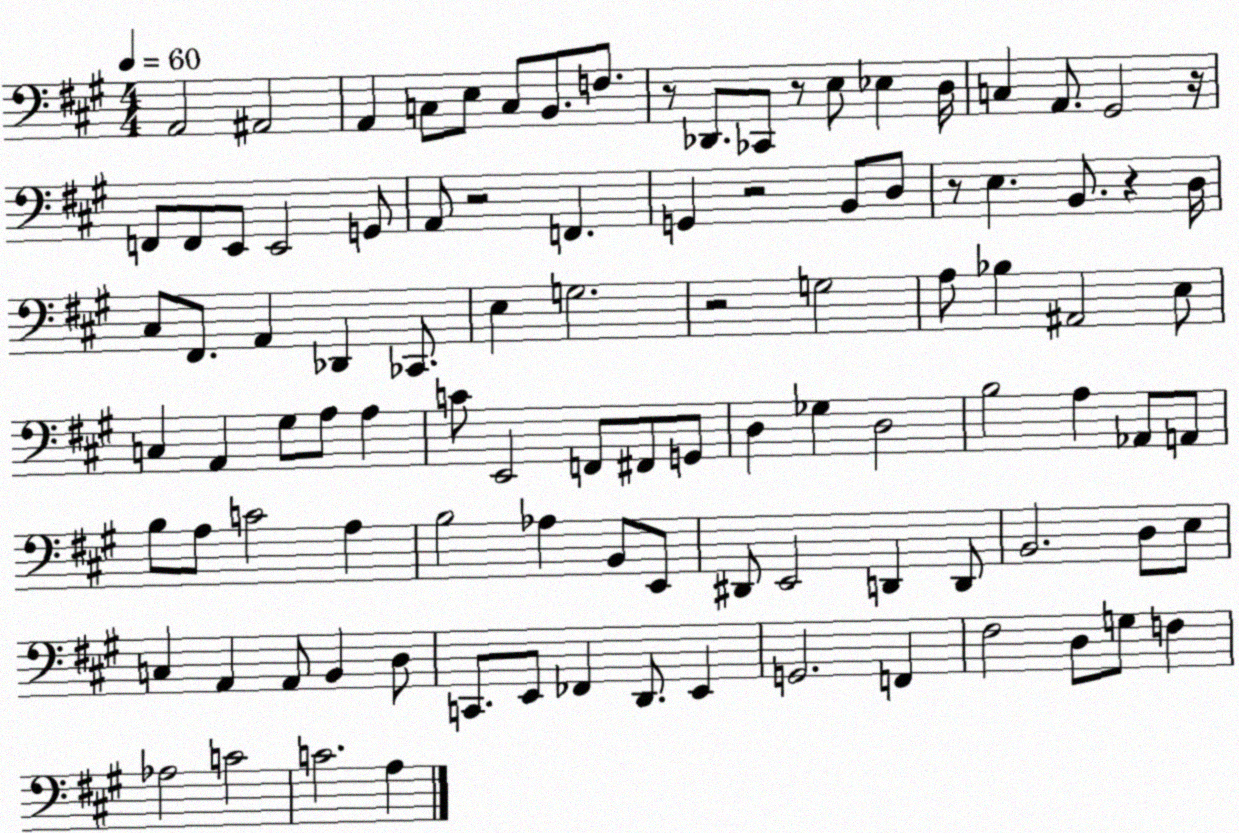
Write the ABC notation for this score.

X:1
T:
M:4/4
L:1/8
Q:1/4=60
K:A clef=bass
A,,4 ^A,,4 | A,,2 =C, E, =C, B,,3/2 =F,3/2 | z _D,,3/2 _C,, z E, _E,2 =D,/2 | =C,2 A,,3/2 G,,4 z/2 |
=F,, =F,, E,, E,,4 =G,, | A,, z4 =F,,3 | =G,,2 z4 B,, D, | z E,3 B,,3/2 z2 D,/2 |
C, F,,3/2 A,,2 _D,,2 _C,,3/2 | E,2 =G,6 | z4 =G,4 | A, _B,2 ^A,,4 E, |
=C,2 A,,2 G, A, A,2 | =C E,,4 =F,, ^F,, =G,, | D,2 _G,2 D,4 | B,4 A,2 _A,, =A,, |
B, A, =C4 A,2 | B,4 _A,2 B,, E,, | ^D,, E,,4 =D,,2 =D,, | B,,6 D, E, |
=C,2 A,,2 A,, B,,2 D, | =C,,3/2 E,, _F,,2 D,,3/2 E,,2 | =G,,6 =F,,2 | F,4 D, =G, =F,2 |
_A,4 =C4 | =C6 A,2 |]